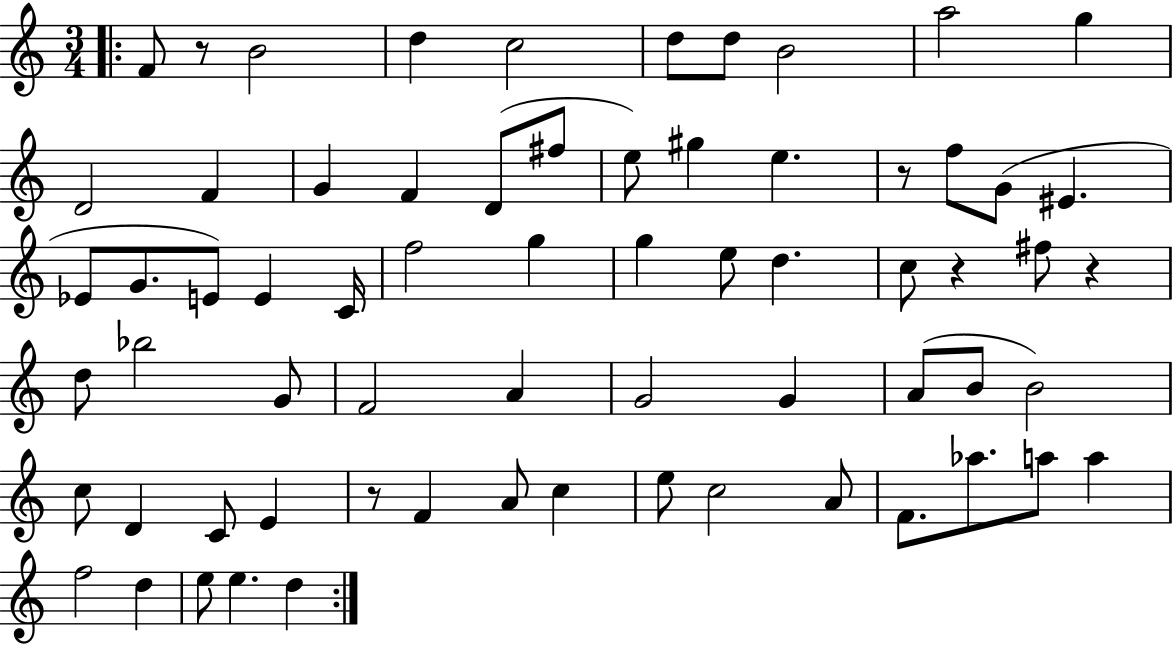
{
  \clef treble
  \numericTimeSignature
  \time 3/4
  \key c \major
  \repeat volta 2 { \bar ".|:" f'8 r8 b'2 | d''4 c''2 | d''8 d''8 b'2 | a''2 g''4 | \break d'2 f'4 | g'4 f'4 d'8( fis''8 | e''8) gis''4 e''4. | r8 f''8 g'8( eis'4. | \break ees'8 g'8. e'8) e'4 c'16 | f''2 g''4 | g''4 e''8 d''4. | c''8 r4 fis''8 r4 | \break d''8 bes''2 g'8 | f'2 a'4 | g'2 g'4 | a'8( b'8 b'2) | \break c''8 d'4 c'8 e'4 | r8 f'4 a'8 c''4 | e''8 c''2 a'8 | f'8. aes''8. a''8 a''4 | \break f''2 d''4 | e''8 e''4. d''4 | }
}